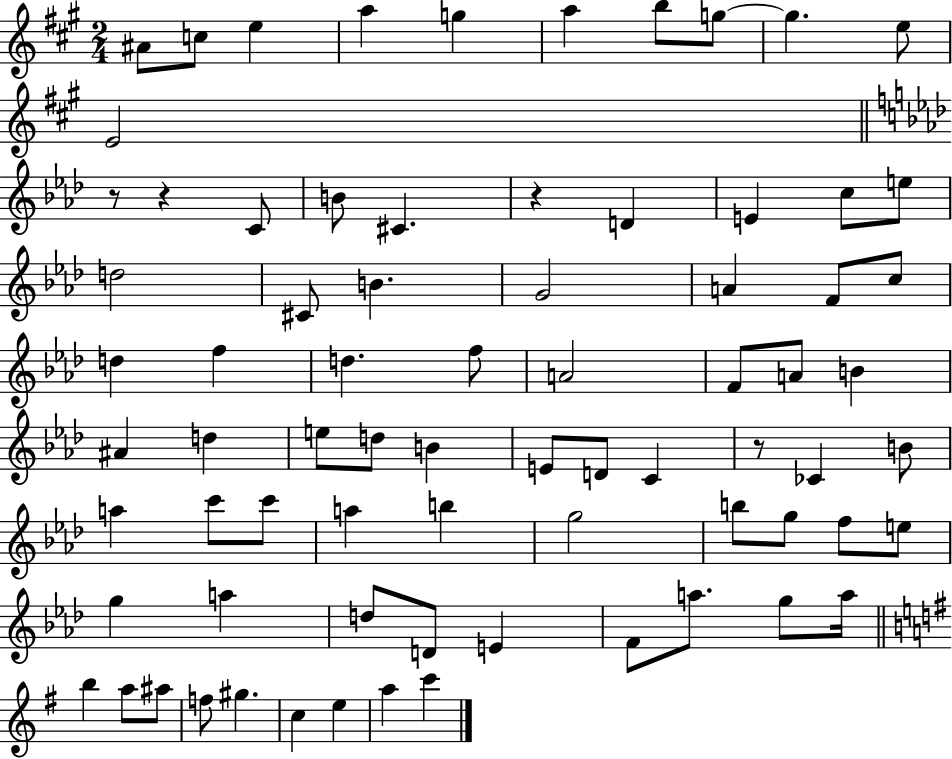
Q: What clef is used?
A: treble